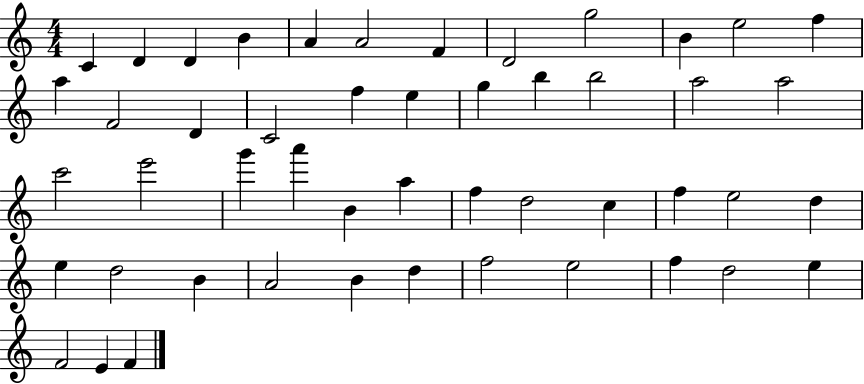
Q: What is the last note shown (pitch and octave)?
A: F4